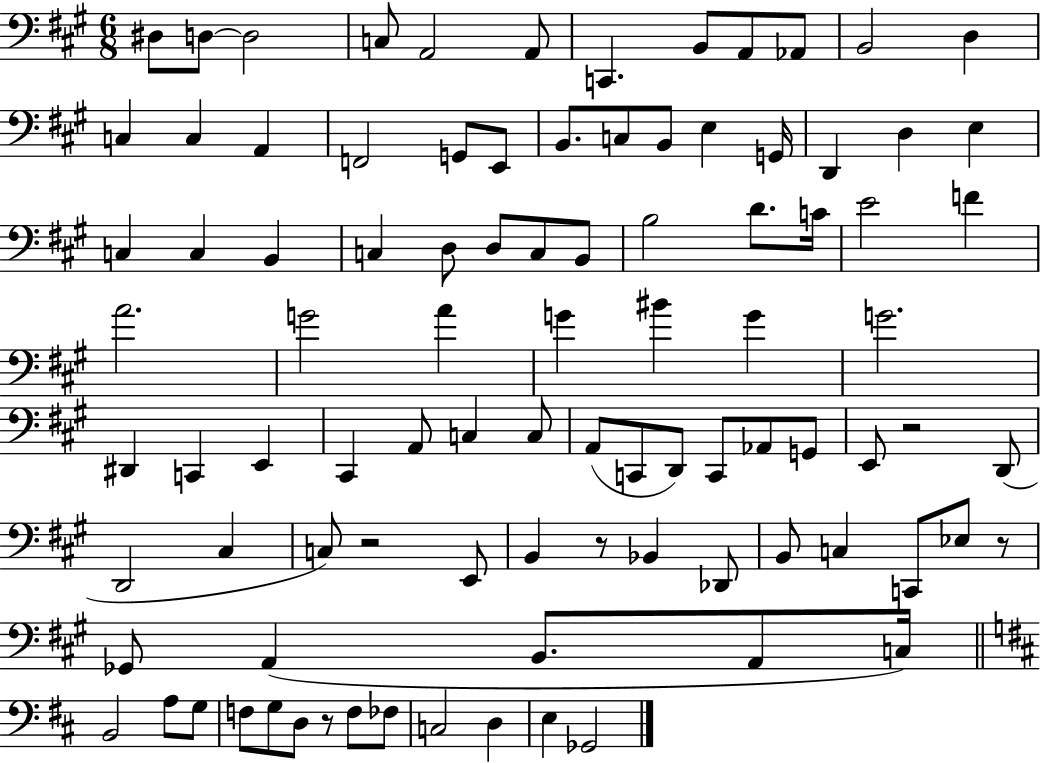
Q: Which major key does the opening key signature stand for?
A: A major